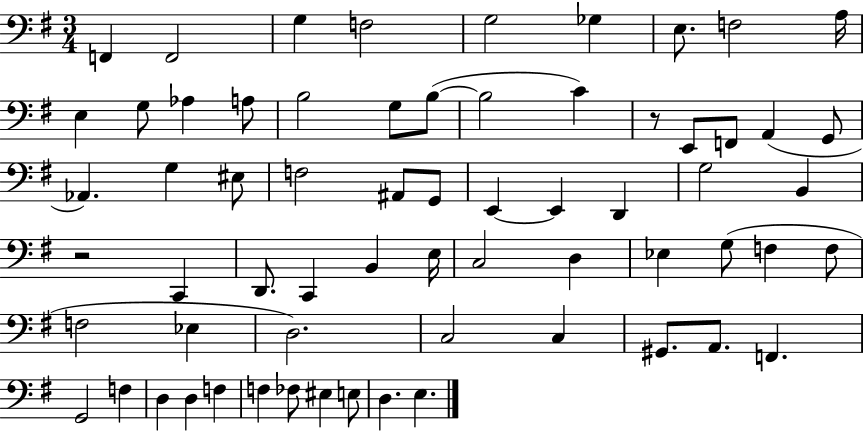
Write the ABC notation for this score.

X:1
T:
M:3/4
L:1/8
K:G clef=bass
=F,,2 =F,,4 | G,2 =F,4 | G,4 _G,2 | E,3/2 =F,4 A,/2 |
E,2 G, _A,2 =A, | B,4 G, (B,- | B,4 C2) | z E,, =F,, (A,,2 G,, |
_A,,3) G,2 ^E, | =F,4 ^A,, G,, | E,,2- E,,2 D,,2 | G,4 B,,2 |
z4 C,,2 | D,,3/2 C,,2 B,,2 E,/2 | C,4 D,2 | _E,2 (G, =F,2 =F, |
=F,4 _E,2 | D,6) | C,4 C,2 | ^G,,3/2 A,,3/2 =F,,3 |
G,,4 =F,2 | D,2 D,2 =F,2 | =F,2 _F, ^E,2 =E, | D,3 E,3 |]